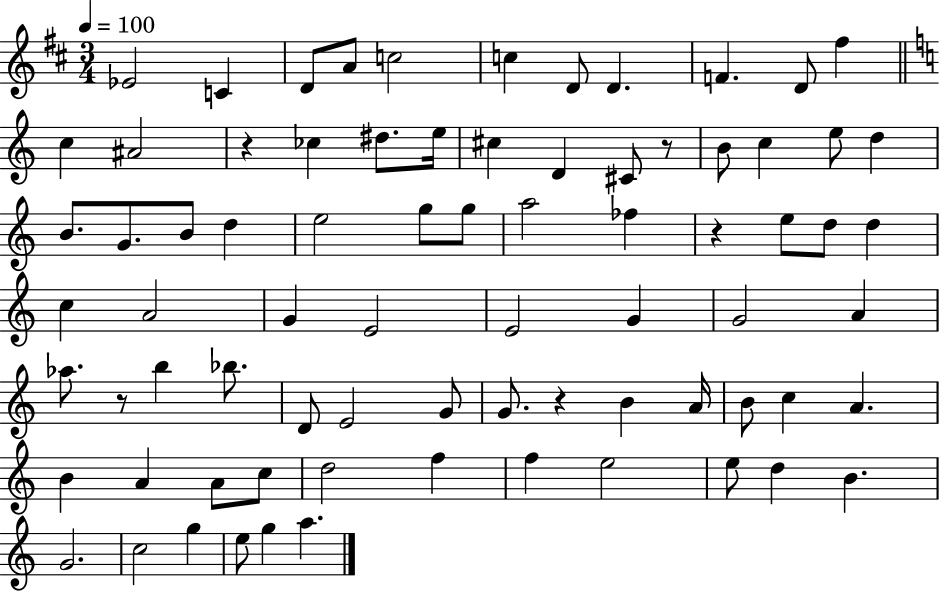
Eb4/h C4/q D4/e A4/e C5/h C5/q D4/e D4/q. F4/q. D4/e F#5/q C5/q A#4/h R/q Cb5/q D#5/e. E5/s C#5/q D4/q C#4/e R/e B4/e C5/q E5/e D5/q B4/e. G4/e. B4/e D5/q E5/h G5/e G5/e A5/h Fb5/q R/q E5/e D5/e D5/q C5/q A4/h G4/q E4/h E4/h G4/q G4/h A4/q Ab5/e. R/e B5/q Bb5/e. D4/e E4/h G4/e G4/e. R/q B4/q A4/s B4/e C5/q A4/q. B4/q A4/q A4/e C5/e D5/h F5/q F5/q E5/h E5/e D5/q B4/q. G4/h. C5/h G5/q E5/e G5/q A5/q.